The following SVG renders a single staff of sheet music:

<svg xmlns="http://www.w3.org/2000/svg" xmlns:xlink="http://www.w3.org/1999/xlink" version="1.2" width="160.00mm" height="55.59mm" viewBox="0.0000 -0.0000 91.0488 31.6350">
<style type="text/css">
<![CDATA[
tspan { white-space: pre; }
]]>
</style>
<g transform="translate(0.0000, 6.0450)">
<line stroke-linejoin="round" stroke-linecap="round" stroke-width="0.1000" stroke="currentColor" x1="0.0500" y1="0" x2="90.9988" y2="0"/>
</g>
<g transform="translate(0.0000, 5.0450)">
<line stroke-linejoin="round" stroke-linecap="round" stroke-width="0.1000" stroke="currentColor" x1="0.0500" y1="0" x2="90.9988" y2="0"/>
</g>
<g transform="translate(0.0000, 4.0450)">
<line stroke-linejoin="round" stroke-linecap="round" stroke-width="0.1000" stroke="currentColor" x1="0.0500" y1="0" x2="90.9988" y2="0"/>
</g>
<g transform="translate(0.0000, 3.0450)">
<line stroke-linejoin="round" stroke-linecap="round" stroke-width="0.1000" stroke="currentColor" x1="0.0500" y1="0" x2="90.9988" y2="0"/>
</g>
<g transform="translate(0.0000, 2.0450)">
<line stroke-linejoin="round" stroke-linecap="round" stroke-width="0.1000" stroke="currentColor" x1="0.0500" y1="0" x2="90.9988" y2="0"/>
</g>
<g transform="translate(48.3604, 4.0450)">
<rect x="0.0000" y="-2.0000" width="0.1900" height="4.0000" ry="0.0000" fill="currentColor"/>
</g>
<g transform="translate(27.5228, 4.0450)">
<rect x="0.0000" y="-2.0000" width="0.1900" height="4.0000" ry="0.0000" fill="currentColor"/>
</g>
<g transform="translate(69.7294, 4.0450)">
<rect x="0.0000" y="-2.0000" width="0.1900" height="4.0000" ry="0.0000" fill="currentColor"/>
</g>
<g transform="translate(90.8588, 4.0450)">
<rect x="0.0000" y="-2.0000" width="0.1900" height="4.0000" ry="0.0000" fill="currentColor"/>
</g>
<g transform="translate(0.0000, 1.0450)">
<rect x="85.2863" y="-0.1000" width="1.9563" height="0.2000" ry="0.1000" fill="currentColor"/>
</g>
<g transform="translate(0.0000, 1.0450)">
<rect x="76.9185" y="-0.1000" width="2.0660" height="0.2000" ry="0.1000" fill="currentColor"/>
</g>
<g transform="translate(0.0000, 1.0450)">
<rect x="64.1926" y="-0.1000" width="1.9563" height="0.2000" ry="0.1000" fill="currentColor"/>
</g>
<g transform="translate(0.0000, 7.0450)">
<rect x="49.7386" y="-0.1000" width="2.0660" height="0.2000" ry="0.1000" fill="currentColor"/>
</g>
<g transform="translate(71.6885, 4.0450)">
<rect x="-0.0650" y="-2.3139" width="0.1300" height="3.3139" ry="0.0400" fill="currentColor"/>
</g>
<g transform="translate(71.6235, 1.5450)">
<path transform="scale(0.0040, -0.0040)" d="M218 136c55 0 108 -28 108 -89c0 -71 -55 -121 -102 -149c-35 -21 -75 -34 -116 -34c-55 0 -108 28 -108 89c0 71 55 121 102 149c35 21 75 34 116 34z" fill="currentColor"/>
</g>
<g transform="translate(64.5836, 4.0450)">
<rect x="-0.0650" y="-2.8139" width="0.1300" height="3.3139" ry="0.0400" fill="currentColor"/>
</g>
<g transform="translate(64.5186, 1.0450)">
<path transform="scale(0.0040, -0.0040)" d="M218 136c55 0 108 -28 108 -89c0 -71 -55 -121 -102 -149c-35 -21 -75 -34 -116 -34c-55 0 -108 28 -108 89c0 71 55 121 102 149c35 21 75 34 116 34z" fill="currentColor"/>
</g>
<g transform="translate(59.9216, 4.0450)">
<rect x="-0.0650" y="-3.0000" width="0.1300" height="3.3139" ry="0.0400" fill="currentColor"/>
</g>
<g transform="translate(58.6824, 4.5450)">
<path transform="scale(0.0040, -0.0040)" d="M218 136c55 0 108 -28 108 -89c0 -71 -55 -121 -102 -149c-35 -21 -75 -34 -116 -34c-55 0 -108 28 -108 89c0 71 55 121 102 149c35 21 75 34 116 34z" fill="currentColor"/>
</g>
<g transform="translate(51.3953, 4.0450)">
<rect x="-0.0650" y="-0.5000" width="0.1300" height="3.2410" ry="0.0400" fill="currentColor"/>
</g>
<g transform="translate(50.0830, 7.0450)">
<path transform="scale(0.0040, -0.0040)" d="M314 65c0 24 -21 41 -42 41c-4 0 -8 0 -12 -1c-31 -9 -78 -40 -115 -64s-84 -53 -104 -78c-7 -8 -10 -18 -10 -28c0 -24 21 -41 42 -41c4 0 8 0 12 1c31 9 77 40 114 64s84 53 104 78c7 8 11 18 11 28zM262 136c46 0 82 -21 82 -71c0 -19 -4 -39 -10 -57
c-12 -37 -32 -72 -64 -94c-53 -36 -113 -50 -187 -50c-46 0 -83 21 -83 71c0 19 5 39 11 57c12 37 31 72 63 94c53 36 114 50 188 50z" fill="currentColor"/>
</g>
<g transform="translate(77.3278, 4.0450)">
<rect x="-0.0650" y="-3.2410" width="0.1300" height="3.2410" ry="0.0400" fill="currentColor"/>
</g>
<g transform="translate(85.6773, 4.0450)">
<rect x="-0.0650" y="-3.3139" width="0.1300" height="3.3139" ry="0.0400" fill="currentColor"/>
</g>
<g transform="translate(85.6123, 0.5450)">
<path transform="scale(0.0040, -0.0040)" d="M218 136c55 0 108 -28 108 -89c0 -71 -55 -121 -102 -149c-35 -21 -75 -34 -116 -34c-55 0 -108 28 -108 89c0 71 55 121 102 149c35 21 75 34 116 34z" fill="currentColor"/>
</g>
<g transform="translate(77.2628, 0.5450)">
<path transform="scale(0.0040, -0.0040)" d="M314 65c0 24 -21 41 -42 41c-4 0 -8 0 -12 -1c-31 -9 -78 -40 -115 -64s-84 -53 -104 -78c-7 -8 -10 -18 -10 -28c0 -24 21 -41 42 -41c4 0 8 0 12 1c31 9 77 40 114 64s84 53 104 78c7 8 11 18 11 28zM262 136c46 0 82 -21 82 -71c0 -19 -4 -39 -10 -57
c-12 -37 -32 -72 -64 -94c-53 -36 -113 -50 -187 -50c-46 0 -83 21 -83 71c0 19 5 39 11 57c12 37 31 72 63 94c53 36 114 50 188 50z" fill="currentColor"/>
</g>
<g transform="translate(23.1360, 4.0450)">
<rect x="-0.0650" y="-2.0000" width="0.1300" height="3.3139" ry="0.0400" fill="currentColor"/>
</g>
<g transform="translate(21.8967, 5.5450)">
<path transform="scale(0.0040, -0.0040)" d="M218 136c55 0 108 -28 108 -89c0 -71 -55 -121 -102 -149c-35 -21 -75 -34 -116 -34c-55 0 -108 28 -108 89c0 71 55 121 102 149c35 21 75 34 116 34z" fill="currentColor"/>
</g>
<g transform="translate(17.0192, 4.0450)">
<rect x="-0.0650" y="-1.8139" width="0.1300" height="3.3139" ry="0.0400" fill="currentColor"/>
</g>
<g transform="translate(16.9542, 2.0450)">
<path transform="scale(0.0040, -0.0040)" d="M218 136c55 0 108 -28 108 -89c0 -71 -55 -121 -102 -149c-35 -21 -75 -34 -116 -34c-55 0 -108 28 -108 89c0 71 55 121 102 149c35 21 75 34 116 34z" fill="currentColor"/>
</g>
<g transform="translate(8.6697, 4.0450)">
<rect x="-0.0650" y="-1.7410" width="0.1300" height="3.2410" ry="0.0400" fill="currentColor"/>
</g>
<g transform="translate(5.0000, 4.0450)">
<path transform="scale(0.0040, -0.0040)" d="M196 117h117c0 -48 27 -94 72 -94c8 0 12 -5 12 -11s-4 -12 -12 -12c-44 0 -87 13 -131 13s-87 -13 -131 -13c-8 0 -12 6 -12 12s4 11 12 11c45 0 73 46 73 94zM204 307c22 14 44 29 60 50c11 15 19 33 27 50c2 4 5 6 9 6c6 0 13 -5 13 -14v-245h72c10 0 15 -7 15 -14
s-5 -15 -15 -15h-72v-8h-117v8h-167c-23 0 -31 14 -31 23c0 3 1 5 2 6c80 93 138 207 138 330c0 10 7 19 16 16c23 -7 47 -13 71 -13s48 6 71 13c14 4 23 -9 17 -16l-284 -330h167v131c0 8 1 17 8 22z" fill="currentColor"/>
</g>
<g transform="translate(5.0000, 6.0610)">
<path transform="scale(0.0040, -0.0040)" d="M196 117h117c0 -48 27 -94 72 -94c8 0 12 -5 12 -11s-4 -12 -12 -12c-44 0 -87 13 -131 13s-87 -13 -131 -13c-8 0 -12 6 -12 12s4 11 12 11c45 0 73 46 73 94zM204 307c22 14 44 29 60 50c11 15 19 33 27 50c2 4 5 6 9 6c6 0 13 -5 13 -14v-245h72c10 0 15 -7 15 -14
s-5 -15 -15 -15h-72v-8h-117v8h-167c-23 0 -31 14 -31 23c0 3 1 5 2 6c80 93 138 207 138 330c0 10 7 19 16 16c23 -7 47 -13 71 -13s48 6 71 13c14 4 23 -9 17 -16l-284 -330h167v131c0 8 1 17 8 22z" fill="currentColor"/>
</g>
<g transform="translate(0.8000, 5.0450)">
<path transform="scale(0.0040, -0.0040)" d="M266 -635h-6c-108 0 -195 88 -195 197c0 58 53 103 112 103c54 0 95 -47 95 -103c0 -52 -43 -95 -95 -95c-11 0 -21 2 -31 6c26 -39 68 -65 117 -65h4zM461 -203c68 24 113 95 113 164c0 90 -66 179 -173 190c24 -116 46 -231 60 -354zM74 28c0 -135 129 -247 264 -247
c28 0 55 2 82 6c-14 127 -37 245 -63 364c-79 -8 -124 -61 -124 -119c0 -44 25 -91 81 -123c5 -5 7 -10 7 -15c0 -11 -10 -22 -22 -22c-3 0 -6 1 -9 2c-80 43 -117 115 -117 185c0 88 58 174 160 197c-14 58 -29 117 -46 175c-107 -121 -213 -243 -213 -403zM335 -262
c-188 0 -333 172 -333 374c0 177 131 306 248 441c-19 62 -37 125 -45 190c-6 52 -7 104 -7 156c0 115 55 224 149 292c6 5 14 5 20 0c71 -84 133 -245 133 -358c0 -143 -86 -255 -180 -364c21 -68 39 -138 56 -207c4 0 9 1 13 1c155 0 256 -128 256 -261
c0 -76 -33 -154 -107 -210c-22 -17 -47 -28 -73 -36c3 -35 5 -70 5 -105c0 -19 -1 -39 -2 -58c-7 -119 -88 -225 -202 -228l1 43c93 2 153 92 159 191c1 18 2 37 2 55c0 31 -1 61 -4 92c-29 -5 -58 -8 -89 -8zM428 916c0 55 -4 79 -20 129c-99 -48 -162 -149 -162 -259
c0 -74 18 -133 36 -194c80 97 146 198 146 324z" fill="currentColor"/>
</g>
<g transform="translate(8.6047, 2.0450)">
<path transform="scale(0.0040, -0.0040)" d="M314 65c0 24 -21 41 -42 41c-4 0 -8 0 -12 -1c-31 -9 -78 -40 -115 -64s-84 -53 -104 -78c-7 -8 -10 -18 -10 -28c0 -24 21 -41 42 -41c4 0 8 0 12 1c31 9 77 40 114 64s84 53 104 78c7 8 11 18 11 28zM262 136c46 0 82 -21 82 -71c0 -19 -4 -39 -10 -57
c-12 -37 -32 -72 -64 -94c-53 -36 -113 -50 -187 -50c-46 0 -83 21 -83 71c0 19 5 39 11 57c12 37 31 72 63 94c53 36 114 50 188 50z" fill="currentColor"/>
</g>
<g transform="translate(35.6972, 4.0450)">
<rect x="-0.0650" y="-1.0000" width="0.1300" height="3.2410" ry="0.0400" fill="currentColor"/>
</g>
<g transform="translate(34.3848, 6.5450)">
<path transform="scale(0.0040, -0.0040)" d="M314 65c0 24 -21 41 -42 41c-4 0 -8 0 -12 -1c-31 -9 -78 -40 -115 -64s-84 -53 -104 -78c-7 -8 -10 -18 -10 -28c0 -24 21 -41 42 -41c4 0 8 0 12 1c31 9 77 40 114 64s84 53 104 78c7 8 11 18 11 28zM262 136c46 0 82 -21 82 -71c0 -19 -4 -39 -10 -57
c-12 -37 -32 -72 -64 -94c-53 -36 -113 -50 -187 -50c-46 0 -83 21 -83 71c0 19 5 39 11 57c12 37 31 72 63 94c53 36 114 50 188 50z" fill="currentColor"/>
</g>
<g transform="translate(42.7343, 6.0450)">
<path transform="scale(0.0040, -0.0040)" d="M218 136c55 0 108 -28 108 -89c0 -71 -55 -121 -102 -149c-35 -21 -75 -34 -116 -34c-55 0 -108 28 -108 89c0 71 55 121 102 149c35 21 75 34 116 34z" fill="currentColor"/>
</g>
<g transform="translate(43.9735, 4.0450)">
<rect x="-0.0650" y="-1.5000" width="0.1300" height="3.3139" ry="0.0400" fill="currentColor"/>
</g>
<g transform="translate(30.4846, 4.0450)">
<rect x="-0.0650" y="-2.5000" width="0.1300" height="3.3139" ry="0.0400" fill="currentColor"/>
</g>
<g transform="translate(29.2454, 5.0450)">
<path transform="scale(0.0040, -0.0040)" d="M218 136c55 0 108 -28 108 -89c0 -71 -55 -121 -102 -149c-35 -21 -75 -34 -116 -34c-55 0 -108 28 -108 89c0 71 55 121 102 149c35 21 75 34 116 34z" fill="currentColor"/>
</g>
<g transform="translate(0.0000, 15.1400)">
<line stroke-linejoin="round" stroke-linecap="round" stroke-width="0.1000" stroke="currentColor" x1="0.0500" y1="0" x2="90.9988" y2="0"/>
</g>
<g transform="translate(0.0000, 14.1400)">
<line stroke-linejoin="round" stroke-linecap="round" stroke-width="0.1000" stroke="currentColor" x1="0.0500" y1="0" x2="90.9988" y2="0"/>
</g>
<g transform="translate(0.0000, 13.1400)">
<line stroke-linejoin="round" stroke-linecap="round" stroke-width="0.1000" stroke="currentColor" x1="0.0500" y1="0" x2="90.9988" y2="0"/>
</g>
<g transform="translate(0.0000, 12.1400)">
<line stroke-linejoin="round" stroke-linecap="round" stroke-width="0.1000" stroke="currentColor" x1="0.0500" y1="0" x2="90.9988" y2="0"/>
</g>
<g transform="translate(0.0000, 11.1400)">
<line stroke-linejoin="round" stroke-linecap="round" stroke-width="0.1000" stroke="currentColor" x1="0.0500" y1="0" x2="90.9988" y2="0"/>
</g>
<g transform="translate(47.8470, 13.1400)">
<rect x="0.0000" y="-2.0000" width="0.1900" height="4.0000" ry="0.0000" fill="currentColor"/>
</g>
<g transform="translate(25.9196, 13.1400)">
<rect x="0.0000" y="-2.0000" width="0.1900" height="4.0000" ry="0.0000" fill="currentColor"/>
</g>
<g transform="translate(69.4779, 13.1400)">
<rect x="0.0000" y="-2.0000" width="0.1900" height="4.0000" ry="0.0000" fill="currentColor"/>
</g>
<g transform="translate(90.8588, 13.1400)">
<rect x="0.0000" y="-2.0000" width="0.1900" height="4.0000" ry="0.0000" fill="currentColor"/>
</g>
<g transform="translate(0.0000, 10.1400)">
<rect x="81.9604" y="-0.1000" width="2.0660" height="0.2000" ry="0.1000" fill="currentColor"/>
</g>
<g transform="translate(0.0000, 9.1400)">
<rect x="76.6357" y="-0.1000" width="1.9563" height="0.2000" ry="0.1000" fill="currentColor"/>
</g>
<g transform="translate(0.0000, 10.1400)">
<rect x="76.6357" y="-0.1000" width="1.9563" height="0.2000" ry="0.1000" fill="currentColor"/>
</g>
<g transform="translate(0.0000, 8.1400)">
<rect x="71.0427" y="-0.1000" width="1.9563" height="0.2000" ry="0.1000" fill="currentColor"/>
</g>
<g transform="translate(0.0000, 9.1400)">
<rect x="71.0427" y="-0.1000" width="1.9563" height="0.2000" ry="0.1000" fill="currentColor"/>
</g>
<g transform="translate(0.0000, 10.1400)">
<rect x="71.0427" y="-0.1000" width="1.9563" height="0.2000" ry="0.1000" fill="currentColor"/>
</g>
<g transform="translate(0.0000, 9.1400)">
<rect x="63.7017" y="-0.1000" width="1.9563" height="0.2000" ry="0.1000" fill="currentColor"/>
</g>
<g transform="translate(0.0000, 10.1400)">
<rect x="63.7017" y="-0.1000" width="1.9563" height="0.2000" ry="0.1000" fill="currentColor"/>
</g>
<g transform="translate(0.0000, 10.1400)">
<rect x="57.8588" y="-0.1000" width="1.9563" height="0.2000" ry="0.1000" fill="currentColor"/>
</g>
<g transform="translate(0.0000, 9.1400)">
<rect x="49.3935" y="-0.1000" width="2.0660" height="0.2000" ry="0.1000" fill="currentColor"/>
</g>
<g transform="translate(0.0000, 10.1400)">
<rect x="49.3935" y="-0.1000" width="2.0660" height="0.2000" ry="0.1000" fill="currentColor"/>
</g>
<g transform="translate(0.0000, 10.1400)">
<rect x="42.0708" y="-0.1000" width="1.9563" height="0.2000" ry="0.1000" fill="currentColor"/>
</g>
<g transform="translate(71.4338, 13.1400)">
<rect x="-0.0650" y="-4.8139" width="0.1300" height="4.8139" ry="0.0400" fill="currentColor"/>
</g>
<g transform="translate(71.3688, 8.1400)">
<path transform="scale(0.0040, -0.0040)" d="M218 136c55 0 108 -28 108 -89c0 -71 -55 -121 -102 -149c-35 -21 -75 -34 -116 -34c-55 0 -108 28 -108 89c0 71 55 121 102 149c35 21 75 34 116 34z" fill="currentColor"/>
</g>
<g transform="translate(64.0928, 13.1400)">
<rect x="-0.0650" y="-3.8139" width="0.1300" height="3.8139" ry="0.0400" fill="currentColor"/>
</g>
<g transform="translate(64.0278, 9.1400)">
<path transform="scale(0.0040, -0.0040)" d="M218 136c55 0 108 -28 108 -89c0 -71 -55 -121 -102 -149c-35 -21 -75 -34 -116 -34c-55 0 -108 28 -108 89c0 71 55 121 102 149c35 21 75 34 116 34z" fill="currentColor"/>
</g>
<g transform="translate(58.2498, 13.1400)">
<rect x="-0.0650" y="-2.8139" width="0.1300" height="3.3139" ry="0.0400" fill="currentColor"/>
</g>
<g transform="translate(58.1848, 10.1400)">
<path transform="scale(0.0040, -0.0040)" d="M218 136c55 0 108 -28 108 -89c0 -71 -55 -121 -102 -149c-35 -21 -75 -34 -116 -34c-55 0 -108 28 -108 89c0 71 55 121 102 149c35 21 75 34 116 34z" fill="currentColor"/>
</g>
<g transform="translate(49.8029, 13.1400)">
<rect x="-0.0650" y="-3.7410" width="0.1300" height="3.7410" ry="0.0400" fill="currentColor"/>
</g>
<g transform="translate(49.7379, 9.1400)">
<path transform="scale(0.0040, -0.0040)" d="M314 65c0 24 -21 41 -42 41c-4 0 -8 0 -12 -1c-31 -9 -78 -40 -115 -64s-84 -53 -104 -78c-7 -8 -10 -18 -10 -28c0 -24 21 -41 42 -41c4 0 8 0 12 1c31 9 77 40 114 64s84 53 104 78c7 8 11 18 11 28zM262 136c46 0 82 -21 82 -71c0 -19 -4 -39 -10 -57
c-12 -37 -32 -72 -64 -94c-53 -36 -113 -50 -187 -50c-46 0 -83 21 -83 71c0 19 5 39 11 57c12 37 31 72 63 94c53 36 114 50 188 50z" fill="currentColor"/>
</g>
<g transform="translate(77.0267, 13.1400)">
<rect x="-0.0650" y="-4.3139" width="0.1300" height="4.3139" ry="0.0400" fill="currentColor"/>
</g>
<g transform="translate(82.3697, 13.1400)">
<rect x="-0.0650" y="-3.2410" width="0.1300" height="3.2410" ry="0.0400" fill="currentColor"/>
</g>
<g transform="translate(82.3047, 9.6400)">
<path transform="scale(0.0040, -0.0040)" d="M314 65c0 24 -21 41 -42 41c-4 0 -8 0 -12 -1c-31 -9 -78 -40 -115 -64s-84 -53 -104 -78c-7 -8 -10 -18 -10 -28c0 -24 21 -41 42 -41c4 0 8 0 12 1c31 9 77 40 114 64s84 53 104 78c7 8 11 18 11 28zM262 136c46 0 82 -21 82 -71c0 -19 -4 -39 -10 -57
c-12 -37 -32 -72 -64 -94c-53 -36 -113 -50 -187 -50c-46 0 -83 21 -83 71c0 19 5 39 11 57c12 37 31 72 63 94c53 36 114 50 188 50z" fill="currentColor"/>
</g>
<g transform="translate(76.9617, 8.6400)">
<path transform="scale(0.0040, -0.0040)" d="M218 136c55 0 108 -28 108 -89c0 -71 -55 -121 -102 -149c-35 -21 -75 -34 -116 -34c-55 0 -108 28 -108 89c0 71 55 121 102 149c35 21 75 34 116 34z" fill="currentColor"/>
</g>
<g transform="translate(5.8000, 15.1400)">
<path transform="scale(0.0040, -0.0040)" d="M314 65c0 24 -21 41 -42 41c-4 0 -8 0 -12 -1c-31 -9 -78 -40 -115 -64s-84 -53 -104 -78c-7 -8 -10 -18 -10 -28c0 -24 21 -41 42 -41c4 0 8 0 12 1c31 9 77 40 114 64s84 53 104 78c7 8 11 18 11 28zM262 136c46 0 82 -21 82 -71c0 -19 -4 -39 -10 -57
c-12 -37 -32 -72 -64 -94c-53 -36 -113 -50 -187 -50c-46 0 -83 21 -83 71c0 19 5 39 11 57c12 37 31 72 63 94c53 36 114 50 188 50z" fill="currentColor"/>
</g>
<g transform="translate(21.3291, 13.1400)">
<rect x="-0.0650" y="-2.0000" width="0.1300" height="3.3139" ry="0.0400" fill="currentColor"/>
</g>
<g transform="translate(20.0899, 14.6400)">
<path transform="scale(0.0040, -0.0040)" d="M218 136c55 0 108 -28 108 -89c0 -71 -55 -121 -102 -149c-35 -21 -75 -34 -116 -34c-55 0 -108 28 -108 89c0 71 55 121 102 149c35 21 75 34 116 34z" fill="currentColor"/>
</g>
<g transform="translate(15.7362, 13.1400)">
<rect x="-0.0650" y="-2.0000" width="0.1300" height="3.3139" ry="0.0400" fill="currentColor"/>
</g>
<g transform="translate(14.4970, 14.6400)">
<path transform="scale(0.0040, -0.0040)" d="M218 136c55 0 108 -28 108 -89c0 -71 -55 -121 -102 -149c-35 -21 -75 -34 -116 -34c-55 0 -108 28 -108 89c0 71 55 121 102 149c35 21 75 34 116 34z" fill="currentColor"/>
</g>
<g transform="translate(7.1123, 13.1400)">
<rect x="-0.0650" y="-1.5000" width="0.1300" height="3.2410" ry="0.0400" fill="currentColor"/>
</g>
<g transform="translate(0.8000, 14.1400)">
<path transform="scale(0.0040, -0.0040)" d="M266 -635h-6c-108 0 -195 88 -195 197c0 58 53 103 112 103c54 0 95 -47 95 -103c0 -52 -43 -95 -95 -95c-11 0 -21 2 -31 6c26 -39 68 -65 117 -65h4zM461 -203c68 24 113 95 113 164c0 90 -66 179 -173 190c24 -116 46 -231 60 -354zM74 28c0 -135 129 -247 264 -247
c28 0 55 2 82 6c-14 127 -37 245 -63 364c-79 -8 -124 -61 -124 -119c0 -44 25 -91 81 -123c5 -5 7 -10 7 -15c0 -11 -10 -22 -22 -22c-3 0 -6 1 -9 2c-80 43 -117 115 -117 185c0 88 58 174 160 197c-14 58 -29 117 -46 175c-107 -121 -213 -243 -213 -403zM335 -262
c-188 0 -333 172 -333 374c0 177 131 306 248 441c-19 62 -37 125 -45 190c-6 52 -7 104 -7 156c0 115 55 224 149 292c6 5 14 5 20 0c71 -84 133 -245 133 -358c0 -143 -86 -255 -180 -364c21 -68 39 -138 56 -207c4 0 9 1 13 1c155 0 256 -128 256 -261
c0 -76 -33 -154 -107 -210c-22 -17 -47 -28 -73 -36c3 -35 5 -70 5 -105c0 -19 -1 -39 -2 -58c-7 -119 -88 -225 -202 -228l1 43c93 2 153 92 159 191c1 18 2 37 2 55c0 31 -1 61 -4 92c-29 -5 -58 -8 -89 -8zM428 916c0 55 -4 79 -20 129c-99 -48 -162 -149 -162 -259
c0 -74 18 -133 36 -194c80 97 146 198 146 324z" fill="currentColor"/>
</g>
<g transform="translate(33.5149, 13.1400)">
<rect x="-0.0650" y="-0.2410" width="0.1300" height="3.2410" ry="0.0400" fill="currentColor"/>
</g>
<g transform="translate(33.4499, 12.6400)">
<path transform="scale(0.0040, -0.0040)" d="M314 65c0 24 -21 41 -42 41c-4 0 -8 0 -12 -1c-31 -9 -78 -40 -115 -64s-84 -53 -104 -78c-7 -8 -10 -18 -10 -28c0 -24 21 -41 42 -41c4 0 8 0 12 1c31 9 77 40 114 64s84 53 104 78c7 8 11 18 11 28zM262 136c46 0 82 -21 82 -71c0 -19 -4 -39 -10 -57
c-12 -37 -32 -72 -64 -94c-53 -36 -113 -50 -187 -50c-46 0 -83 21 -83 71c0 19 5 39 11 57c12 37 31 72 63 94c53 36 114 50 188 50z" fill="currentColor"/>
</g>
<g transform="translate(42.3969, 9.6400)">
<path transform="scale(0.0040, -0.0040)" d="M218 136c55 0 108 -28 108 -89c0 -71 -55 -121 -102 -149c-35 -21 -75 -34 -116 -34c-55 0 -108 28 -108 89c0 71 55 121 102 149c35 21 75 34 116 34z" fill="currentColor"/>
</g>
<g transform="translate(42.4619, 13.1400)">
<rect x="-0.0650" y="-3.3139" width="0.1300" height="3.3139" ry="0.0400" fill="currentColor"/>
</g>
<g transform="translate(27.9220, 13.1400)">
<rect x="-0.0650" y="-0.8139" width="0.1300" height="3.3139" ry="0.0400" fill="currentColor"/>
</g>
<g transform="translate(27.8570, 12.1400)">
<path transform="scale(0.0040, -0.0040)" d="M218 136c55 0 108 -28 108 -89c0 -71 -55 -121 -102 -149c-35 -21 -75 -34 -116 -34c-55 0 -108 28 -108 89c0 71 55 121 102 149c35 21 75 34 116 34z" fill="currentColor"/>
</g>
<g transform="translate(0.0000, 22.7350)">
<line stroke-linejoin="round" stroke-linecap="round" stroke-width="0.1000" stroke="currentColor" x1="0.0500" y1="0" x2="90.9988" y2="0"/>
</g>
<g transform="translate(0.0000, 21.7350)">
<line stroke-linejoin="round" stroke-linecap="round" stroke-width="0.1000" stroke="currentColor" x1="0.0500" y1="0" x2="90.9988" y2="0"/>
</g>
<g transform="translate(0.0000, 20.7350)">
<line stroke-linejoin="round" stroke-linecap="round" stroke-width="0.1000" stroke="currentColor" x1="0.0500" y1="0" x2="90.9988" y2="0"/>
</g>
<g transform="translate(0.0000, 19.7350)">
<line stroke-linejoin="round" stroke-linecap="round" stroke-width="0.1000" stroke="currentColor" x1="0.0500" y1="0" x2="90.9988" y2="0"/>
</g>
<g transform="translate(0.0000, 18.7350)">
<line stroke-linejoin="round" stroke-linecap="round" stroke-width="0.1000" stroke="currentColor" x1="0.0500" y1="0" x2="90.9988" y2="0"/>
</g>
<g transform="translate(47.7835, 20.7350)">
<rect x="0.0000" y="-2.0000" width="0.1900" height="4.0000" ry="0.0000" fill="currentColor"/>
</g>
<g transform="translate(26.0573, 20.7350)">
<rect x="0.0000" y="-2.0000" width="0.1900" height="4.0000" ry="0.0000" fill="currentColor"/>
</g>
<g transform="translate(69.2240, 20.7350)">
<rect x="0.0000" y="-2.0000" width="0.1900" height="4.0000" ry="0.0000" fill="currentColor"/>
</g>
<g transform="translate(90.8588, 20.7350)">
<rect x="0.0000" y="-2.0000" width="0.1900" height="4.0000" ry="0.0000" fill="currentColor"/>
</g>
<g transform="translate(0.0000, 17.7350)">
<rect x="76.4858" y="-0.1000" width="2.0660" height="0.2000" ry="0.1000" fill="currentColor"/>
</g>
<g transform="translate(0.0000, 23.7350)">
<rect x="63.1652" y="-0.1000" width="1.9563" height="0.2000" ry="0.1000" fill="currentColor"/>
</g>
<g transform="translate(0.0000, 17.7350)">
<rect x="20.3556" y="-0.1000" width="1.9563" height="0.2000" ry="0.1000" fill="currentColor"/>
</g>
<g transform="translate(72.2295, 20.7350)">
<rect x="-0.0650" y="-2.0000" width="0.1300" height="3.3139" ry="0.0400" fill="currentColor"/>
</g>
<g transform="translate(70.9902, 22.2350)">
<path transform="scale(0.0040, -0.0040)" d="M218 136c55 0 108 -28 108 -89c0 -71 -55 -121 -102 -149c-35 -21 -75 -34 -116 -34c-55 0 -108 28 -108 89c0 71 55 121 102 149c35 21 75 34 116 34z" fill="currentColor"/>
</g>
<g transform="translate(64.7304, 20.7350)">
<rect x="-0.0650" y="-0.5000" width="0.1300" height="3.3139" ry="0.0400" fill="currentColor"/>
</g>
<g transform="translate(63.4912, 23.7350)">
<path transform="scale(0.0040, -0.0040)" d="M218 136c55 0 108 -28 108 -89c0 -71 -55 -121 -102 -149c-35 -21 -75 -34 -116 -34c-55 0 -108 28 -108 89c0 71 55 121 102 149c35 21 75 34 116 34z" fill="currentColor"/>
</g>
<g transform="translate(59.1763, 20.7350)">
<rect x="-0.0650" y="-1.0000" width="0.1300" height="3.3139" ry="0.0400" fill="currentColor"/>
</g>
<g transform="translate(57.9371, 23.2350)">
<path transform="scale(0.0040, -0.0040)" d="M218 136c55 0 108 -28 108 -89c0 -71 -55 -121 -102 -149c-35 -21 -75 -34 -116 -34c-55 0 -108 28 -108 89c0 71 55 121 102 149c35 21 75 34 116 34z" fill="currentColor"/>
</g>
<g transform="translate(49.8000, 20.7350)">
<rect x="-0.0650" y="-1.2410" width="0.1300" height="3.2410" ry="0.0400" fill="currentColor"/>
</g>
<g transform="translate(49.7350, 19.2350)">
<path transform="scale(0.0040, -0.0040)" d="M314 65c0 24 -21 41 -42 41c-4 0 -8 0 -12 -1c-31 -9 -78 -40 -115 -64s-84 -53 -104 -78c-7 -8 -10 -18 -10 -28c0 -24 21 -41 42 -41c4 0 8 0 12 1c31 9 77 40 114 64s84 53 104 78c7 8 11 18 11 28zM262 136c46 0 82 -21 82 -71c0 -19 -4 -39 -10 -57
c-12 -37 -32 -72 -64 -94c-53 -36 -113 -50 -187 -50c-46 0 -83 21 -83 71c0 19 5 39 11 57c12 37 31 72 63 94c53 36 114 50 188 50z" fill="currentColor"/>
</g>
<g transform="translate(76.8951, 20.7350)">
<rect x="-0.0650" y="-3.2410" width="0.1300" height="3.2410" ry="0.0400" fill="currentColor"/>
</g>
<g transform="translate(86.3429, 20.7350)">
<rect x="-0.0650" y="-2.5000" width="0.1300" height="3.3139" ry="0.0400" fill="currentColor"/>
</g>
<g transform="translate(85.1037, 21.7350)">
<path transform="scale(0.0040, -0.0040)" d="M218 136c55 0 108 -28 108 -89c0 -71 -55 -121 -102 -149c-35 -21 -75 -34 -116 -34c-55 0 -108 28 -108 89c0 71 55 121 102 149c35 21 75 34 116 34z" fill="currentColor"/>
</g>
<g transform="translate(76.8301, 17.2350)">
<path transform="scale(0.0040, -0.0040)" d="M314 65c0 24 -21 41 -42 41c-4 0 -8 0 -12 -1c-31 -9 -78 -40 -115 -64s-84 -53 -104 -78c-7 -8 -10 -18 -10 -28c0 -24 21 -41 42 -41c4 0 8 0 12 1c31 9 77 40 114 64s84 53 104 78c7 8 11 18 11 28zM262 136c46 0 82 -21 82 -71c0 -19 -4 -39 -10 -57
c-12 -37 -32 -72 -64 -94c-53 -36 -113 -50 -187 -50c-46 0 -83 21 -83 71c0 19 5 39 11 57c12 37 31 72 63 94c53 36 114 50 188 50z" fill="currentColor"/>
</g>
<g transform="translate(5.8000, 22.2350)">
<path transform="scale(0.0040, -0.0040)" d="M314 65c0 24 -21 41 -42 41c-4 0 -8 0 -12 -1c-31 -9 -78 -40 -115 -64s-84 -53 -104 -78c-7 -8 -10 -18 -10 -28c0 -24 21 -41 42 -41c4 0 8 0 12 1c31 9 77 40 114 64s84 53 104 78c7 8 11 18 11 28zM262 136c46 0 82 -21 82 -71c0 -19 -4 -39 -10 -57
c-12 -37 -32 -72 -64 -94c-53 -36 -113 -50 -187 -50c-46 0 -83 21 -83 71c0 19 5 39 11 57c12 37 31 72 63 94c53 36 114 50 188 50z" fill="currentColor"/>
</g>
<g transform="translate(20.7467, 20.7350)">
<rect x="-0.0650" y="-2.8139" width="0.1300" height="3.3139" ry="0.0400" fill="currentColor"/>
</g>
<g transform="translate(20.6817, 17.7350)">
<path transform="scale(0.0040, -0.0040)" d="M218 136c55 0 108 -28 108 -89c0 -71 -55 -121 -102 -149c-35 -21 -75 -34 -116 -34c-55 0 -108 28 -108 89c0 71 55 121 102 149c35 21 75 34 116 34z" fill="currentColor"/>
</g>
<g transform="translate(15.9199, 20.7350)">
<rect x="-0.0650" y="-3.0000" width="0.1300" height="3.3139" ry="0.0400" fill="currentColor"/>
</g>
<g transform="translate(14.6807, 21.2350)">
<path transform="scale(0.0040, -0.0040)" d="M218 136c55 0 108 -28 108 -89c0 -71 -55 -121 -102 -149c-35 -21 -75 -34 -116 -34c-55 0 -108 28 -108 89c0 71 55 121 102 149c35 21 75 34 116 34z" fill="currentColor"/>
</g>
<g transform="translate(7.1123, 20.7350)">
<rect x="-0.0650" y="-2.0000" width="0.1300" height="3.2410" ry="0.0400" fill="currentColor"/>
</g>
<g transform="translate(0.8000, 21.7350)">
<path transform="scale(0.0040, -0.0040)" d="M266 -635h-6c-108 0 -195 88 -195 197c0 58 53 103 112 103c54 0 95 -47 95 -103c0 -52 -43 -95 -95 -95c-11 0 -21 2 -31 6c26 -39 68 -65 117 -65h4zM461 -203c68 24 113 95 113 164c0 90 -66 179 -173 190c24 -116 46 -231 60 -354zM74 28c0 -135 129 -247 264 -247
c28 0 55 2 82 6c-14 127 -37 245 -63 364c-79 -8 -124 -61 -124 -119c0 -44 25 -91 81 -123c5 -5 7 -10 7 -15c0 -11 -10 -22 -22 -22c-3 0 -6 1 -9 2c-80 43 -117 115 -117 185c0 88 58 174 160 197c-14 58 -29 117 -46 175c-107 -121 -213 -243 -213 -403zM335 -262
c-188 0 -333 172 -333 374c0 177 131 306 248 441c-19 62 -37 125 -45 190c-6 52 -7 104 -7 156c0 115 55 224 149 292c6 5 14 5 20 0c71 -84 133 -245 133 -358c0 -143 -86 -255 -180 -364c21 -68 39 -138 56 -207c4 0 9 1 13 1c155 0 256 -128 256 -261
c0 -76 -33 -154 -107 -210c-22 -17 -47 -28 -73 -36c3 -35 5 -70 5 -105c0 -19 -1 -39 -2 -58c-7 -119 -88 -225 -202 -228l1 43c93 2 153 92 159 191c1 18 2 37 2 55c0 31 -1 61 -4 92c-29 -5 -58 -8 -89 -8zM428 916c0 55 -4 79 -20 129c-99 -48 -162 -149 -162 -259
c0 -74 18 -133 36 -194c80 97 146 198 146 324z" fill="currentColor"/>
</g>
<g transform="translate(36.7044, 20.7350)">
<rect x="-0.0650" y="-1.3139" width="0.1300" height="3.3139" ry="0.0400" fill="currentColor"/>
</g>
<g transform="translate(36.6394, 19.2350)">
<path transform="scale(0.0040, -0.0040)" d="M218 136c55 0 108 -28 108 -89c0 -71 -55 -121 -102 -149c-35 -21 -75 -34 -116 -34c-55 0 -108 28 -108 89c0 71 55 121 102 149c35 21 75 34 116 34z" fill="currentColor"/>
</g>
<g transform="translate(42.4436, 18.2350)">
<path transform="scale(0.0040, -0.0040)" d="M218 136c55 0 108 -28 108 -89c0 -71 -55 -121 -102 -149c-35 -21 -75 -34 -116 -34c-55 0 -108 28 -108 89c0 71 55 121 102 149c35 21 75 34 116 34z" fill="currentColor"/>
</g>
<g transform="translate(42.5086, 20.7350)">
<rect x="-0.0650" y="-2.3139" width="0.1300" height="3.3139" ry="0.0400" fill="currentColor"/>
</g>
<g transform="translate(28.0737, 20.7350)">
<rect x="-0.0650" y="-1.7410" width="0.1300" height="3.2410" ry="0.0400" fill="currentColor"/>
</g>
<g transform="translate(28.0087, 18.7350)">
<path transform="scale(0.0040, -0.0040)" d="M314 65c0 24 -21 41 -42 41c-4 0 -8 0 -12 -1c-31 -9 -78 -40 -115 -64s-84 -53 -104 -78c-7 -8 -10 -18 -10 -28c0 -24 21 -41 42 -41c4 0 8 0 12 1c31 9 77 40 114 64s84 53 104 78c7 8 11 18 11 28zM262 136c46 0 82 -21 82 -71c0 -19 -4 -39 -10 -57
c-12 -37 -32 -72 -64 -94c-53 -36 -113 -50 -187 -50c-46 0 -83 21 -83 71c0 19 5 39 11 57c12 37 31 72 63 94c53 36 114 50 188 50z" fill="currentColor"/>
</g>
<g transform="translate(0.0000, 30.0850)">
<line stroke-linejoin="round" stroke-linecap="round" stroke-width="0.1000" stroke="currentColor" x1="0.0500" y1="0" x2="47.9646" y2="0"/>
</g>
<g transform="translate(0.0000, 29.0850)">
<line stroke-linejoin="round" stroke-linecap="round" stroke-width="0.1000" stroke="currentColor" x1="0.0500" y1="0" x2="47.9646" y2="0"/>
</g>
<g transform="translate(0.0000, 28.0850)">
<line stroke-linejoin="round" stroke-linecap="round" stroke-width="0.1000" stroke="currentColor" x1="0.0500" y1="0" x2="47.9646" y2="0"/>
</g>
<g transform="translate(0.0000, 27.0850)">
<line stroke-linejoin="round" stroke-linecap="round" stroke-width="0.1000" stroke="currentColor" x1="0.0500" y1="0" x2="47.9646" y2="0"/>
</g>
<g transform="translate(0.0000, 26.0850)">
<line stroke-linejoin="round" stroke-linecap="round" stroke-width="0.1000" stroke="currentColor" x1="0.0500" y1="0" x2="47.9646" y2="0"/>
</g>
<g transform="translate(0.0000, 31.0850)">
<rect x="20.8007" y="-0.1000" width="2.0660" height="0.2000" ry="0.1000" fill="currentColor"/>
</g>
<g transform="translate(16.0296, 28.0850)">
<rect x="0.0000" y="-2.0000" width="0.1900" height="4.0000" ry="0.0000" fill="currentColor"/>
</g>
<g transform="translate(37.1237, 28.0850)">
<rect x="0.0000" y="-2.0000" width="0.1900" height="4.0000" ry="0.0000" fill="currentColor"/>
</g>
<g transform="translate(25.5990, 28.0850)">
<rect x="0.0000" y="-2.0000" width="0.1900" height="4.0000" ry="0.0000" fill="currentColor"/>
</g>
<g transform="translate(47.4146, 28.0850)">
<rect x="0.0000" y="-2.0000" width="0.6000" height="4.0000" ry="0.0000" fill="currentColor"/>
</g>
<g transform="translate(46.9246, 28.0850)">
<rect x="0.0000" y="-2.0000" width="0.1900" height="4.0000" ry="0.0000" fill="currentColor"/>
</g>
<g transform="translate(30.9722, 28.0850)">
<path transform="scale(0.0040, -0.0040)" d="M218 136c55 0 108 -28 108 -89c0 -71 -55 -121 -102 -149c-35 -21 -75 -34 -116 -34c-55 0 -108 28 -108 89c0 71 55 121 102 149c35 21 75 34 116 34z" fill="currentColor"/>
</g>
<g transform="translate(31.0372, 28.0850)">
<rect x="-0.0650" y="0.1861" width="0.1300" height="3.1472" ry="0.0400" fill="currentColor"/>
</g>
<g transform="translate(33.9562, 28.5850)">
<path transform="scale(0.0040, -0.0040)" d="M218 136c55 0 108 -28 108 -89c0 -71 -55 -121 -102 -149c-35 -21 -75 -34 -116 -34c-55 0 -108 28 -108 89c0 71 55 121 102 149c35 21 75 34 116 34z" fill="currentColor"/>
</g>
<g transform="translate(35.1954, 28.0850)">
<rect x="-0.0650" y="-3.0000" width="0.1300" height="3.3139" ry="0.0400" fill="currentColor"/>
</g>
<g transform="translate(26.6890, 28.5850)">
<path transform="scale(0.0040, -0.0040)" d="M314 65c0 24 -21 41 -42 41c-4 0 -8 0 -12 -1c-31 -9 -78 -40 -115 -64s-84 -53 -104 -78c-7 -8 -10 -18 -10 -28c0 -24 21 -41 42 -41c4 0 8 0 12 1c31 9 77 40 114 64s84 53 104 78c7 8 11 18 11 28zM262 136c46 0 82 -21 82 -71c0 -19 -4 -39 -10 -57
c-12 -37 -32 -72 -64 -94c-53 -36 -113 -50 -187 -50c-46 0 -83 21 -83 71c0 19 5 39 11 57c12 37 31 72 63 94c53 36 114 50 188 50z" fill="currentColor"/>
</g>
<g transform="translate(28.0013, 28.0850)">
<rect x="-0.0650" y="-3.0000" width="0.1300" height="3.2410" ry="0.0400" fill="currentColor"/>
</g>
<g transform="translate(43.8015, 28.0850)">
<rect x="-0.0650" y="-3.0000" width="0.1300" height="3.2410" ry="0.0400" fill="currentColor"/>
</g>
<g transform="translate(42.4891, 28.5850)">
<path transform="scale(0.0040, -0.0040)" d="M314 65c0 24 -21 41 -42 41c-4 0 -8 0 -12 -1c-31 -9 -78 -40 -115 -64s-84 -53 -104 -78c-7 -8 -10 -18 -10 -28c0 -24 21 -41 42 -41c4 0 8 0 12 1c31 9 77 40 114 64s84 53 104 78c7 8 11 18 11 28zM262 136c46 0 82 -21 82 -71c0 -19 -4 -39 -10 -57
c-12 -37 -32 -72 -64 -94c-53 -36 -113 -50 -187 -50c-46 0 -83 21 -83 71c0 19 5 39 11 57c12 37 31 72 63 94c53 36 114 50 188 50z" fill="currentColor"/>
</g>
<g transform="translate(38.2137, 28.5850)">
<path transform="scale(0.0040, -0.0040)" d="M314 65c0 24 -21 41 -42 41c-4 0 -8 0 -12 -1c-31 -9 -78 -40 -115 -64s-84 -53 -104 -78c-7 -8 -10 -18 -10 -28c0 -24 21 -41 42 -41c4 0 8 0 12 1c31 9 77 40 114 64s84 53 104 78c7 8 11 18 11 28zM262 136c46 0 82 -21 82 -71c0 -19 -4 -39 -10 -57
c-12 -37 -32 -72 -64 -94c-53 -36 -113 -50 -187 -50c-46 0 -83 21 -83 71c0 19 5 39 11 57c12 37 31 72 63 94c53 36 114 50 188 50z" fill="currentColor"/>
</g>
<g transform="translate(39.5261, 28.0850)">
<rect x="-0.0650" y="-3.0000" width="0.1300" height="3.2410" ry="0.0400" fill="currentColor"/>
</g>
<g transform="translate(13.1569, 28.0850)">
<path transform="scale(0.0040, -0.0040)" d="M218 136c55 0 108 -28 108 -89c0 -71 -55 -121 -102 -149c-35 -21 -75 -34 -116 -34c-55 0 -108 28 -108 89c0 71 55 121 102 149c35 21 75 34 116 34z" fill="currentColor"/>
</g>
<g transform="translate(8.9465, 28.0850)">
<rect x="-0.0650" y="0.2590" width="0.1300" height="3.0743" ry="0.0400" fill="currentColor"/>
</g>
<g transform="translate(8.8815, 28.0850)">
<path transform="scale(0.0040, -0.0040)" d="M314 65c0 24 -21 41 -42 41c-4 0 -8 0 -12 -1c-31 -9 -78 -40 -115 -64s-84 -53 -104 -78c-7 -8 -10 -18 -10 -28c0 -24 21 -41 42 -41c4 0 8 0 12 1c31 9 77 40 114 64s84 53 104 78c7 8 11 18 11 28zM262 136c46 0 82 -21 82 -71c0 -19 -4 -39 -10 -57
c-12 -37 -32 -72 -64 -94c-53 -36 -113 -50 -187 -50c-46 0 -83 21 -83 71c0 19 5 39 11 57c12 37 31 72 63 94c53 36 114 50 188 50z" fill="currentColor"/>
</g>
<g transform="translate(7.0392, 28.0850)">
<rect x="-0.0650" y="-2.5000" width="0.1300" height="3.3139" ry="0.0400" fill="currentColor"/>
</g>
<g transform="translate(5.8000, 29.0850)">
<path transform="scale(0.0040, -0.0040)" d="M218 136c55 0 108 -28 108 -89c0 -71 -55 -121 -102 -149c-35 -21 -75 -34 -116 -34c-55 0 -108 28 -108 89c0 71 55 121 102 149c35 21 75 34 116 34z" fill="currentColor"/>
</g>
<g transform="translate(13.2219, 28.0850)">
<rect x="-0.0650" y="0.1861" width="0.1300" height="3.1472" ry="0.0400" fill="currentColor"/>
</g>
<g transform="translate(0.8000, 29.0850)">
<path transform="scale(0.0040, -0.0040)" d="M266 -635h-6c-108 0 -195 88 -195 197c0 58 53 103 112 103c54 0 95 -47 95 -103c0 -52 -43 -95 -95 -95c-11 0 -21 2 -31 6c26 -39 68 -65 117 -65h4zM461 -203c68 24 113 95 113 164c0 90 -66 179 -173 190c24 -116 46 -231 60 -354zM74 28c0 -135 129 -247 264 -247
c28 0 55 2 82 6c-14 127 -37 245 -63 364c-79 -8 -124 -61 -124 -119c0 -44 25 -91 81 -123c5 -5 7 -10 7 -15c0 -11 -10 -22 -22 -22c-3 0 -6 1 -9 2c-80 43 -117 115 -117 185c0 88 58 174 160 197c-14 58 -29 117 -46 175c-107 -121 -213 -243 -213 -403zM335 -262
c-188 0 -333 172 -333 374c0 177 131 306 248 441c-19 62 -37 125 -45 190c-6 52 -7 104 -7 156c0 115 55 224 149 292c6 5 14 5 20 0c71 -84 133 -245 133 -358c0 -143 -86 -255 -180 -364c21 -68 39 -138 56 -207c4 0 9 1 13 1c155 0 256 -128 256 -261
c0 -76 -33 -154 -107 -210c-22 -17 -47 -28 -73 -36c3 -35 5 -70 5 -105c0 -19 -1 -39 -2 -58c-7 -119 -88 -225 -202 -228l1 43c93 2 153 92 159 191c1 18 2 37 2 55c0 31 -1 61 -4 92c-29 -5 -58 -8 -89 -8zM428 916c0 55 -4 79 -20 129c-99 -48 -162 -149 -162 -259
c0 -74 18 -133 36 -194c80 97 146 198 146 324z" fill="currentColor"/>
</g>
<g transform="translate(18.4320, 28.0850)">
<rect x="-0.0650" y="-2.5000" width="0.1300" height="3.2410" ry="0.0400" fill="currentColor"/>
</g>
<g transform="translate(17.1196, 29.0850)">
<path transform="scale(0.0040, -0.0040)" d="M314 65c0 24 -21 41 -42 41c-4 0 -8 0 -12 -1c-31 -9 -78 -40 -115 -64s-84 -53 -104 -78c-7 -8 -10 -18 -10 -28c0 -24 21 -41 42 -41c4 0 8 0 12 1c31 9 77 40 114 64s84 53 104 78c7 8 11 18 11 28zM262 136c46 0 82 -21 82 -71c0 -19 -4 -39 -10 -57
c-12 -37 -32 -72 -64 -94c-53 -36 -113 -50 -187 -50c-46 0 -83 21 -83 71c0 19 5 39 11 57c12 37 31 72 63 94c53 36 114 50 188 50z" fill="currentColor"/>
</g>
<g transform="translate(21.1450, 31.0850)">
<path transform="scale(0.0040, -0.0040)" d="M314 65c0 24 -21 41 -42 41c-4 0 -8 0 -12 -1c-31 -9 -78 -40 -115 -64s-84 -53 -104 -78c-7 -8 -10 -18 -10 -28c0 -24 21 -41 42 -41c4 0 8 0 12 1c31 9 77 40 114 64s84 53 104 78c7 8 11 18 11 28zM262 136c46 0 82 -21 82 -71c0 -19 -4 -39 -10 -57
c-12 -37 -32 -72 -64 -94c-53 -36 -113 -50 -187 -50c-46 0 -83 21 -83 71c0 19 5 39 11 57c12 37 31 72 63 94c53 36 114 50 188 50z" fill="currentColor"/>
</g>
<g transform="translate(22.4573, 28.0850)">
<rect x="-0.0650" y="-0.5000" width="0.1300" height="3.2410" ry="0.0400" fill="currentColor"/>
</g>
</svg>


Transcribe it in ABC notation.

X:1
T:
M:4/4
L:1/8
K:C
f4 f2 F2 | G2 D4 E2 | C4 A2 a2 | g2 b4 b2 |
E4 F2 F2 | d2 c4 b2 | c'4 a2 c'2 | e'2 d'2 b4 |
F4 A2 a2 | f4 e2 g2 | e4 D2 C2 | F2 b4 G2 |
G2 B4 B2 | G4 C4 | A4 B2 A2 | A4 A4 |]